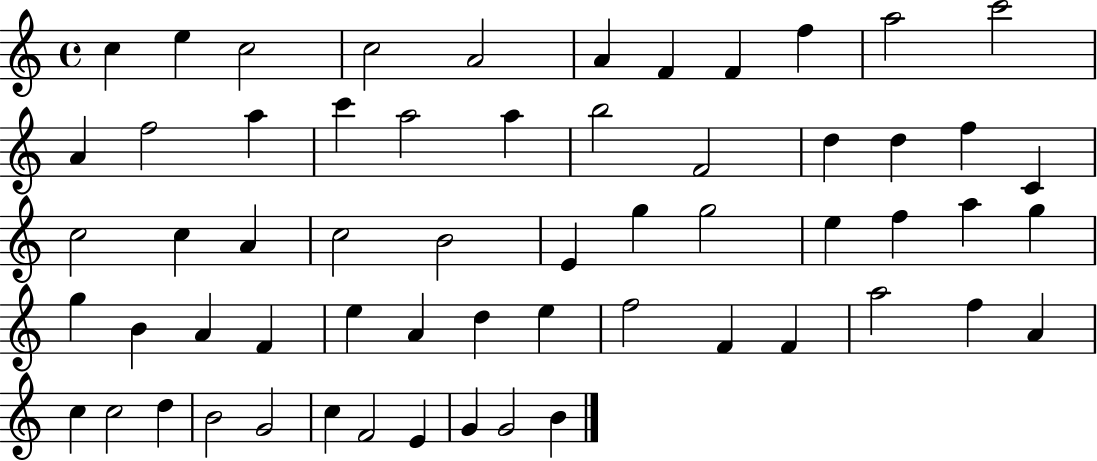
X:1
T:
M:C
L:1/8
K:C
c2 e2 c4 | c4 A4 | A2 F2 F2 f2 | a4 c'4 |
A2 f4 a2 | c'2 a4 a2 | b4 F4 | d2 d2 f2 C2 |
c4 c2 A2 | c4 B4 | E2 g2 g4 | e2 f2 a2 g2 |
g2 B2 A2 F2 | e2 A2 d2 e2 | f4 F2 F2 | a4 f2 A2 |
c2 c4 d2 | B4 G4 | c2 F4 E2 | G2 G4 B2 |]